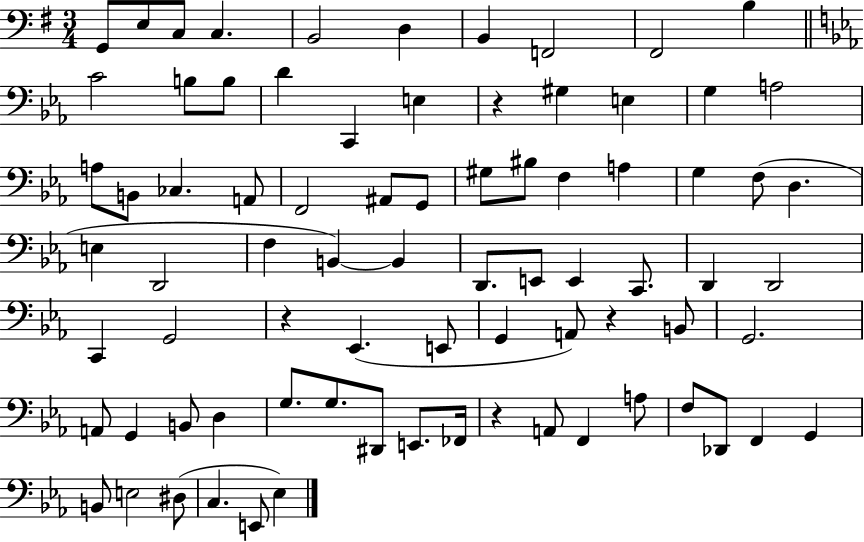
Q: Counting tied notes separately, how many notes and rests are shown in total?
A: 79